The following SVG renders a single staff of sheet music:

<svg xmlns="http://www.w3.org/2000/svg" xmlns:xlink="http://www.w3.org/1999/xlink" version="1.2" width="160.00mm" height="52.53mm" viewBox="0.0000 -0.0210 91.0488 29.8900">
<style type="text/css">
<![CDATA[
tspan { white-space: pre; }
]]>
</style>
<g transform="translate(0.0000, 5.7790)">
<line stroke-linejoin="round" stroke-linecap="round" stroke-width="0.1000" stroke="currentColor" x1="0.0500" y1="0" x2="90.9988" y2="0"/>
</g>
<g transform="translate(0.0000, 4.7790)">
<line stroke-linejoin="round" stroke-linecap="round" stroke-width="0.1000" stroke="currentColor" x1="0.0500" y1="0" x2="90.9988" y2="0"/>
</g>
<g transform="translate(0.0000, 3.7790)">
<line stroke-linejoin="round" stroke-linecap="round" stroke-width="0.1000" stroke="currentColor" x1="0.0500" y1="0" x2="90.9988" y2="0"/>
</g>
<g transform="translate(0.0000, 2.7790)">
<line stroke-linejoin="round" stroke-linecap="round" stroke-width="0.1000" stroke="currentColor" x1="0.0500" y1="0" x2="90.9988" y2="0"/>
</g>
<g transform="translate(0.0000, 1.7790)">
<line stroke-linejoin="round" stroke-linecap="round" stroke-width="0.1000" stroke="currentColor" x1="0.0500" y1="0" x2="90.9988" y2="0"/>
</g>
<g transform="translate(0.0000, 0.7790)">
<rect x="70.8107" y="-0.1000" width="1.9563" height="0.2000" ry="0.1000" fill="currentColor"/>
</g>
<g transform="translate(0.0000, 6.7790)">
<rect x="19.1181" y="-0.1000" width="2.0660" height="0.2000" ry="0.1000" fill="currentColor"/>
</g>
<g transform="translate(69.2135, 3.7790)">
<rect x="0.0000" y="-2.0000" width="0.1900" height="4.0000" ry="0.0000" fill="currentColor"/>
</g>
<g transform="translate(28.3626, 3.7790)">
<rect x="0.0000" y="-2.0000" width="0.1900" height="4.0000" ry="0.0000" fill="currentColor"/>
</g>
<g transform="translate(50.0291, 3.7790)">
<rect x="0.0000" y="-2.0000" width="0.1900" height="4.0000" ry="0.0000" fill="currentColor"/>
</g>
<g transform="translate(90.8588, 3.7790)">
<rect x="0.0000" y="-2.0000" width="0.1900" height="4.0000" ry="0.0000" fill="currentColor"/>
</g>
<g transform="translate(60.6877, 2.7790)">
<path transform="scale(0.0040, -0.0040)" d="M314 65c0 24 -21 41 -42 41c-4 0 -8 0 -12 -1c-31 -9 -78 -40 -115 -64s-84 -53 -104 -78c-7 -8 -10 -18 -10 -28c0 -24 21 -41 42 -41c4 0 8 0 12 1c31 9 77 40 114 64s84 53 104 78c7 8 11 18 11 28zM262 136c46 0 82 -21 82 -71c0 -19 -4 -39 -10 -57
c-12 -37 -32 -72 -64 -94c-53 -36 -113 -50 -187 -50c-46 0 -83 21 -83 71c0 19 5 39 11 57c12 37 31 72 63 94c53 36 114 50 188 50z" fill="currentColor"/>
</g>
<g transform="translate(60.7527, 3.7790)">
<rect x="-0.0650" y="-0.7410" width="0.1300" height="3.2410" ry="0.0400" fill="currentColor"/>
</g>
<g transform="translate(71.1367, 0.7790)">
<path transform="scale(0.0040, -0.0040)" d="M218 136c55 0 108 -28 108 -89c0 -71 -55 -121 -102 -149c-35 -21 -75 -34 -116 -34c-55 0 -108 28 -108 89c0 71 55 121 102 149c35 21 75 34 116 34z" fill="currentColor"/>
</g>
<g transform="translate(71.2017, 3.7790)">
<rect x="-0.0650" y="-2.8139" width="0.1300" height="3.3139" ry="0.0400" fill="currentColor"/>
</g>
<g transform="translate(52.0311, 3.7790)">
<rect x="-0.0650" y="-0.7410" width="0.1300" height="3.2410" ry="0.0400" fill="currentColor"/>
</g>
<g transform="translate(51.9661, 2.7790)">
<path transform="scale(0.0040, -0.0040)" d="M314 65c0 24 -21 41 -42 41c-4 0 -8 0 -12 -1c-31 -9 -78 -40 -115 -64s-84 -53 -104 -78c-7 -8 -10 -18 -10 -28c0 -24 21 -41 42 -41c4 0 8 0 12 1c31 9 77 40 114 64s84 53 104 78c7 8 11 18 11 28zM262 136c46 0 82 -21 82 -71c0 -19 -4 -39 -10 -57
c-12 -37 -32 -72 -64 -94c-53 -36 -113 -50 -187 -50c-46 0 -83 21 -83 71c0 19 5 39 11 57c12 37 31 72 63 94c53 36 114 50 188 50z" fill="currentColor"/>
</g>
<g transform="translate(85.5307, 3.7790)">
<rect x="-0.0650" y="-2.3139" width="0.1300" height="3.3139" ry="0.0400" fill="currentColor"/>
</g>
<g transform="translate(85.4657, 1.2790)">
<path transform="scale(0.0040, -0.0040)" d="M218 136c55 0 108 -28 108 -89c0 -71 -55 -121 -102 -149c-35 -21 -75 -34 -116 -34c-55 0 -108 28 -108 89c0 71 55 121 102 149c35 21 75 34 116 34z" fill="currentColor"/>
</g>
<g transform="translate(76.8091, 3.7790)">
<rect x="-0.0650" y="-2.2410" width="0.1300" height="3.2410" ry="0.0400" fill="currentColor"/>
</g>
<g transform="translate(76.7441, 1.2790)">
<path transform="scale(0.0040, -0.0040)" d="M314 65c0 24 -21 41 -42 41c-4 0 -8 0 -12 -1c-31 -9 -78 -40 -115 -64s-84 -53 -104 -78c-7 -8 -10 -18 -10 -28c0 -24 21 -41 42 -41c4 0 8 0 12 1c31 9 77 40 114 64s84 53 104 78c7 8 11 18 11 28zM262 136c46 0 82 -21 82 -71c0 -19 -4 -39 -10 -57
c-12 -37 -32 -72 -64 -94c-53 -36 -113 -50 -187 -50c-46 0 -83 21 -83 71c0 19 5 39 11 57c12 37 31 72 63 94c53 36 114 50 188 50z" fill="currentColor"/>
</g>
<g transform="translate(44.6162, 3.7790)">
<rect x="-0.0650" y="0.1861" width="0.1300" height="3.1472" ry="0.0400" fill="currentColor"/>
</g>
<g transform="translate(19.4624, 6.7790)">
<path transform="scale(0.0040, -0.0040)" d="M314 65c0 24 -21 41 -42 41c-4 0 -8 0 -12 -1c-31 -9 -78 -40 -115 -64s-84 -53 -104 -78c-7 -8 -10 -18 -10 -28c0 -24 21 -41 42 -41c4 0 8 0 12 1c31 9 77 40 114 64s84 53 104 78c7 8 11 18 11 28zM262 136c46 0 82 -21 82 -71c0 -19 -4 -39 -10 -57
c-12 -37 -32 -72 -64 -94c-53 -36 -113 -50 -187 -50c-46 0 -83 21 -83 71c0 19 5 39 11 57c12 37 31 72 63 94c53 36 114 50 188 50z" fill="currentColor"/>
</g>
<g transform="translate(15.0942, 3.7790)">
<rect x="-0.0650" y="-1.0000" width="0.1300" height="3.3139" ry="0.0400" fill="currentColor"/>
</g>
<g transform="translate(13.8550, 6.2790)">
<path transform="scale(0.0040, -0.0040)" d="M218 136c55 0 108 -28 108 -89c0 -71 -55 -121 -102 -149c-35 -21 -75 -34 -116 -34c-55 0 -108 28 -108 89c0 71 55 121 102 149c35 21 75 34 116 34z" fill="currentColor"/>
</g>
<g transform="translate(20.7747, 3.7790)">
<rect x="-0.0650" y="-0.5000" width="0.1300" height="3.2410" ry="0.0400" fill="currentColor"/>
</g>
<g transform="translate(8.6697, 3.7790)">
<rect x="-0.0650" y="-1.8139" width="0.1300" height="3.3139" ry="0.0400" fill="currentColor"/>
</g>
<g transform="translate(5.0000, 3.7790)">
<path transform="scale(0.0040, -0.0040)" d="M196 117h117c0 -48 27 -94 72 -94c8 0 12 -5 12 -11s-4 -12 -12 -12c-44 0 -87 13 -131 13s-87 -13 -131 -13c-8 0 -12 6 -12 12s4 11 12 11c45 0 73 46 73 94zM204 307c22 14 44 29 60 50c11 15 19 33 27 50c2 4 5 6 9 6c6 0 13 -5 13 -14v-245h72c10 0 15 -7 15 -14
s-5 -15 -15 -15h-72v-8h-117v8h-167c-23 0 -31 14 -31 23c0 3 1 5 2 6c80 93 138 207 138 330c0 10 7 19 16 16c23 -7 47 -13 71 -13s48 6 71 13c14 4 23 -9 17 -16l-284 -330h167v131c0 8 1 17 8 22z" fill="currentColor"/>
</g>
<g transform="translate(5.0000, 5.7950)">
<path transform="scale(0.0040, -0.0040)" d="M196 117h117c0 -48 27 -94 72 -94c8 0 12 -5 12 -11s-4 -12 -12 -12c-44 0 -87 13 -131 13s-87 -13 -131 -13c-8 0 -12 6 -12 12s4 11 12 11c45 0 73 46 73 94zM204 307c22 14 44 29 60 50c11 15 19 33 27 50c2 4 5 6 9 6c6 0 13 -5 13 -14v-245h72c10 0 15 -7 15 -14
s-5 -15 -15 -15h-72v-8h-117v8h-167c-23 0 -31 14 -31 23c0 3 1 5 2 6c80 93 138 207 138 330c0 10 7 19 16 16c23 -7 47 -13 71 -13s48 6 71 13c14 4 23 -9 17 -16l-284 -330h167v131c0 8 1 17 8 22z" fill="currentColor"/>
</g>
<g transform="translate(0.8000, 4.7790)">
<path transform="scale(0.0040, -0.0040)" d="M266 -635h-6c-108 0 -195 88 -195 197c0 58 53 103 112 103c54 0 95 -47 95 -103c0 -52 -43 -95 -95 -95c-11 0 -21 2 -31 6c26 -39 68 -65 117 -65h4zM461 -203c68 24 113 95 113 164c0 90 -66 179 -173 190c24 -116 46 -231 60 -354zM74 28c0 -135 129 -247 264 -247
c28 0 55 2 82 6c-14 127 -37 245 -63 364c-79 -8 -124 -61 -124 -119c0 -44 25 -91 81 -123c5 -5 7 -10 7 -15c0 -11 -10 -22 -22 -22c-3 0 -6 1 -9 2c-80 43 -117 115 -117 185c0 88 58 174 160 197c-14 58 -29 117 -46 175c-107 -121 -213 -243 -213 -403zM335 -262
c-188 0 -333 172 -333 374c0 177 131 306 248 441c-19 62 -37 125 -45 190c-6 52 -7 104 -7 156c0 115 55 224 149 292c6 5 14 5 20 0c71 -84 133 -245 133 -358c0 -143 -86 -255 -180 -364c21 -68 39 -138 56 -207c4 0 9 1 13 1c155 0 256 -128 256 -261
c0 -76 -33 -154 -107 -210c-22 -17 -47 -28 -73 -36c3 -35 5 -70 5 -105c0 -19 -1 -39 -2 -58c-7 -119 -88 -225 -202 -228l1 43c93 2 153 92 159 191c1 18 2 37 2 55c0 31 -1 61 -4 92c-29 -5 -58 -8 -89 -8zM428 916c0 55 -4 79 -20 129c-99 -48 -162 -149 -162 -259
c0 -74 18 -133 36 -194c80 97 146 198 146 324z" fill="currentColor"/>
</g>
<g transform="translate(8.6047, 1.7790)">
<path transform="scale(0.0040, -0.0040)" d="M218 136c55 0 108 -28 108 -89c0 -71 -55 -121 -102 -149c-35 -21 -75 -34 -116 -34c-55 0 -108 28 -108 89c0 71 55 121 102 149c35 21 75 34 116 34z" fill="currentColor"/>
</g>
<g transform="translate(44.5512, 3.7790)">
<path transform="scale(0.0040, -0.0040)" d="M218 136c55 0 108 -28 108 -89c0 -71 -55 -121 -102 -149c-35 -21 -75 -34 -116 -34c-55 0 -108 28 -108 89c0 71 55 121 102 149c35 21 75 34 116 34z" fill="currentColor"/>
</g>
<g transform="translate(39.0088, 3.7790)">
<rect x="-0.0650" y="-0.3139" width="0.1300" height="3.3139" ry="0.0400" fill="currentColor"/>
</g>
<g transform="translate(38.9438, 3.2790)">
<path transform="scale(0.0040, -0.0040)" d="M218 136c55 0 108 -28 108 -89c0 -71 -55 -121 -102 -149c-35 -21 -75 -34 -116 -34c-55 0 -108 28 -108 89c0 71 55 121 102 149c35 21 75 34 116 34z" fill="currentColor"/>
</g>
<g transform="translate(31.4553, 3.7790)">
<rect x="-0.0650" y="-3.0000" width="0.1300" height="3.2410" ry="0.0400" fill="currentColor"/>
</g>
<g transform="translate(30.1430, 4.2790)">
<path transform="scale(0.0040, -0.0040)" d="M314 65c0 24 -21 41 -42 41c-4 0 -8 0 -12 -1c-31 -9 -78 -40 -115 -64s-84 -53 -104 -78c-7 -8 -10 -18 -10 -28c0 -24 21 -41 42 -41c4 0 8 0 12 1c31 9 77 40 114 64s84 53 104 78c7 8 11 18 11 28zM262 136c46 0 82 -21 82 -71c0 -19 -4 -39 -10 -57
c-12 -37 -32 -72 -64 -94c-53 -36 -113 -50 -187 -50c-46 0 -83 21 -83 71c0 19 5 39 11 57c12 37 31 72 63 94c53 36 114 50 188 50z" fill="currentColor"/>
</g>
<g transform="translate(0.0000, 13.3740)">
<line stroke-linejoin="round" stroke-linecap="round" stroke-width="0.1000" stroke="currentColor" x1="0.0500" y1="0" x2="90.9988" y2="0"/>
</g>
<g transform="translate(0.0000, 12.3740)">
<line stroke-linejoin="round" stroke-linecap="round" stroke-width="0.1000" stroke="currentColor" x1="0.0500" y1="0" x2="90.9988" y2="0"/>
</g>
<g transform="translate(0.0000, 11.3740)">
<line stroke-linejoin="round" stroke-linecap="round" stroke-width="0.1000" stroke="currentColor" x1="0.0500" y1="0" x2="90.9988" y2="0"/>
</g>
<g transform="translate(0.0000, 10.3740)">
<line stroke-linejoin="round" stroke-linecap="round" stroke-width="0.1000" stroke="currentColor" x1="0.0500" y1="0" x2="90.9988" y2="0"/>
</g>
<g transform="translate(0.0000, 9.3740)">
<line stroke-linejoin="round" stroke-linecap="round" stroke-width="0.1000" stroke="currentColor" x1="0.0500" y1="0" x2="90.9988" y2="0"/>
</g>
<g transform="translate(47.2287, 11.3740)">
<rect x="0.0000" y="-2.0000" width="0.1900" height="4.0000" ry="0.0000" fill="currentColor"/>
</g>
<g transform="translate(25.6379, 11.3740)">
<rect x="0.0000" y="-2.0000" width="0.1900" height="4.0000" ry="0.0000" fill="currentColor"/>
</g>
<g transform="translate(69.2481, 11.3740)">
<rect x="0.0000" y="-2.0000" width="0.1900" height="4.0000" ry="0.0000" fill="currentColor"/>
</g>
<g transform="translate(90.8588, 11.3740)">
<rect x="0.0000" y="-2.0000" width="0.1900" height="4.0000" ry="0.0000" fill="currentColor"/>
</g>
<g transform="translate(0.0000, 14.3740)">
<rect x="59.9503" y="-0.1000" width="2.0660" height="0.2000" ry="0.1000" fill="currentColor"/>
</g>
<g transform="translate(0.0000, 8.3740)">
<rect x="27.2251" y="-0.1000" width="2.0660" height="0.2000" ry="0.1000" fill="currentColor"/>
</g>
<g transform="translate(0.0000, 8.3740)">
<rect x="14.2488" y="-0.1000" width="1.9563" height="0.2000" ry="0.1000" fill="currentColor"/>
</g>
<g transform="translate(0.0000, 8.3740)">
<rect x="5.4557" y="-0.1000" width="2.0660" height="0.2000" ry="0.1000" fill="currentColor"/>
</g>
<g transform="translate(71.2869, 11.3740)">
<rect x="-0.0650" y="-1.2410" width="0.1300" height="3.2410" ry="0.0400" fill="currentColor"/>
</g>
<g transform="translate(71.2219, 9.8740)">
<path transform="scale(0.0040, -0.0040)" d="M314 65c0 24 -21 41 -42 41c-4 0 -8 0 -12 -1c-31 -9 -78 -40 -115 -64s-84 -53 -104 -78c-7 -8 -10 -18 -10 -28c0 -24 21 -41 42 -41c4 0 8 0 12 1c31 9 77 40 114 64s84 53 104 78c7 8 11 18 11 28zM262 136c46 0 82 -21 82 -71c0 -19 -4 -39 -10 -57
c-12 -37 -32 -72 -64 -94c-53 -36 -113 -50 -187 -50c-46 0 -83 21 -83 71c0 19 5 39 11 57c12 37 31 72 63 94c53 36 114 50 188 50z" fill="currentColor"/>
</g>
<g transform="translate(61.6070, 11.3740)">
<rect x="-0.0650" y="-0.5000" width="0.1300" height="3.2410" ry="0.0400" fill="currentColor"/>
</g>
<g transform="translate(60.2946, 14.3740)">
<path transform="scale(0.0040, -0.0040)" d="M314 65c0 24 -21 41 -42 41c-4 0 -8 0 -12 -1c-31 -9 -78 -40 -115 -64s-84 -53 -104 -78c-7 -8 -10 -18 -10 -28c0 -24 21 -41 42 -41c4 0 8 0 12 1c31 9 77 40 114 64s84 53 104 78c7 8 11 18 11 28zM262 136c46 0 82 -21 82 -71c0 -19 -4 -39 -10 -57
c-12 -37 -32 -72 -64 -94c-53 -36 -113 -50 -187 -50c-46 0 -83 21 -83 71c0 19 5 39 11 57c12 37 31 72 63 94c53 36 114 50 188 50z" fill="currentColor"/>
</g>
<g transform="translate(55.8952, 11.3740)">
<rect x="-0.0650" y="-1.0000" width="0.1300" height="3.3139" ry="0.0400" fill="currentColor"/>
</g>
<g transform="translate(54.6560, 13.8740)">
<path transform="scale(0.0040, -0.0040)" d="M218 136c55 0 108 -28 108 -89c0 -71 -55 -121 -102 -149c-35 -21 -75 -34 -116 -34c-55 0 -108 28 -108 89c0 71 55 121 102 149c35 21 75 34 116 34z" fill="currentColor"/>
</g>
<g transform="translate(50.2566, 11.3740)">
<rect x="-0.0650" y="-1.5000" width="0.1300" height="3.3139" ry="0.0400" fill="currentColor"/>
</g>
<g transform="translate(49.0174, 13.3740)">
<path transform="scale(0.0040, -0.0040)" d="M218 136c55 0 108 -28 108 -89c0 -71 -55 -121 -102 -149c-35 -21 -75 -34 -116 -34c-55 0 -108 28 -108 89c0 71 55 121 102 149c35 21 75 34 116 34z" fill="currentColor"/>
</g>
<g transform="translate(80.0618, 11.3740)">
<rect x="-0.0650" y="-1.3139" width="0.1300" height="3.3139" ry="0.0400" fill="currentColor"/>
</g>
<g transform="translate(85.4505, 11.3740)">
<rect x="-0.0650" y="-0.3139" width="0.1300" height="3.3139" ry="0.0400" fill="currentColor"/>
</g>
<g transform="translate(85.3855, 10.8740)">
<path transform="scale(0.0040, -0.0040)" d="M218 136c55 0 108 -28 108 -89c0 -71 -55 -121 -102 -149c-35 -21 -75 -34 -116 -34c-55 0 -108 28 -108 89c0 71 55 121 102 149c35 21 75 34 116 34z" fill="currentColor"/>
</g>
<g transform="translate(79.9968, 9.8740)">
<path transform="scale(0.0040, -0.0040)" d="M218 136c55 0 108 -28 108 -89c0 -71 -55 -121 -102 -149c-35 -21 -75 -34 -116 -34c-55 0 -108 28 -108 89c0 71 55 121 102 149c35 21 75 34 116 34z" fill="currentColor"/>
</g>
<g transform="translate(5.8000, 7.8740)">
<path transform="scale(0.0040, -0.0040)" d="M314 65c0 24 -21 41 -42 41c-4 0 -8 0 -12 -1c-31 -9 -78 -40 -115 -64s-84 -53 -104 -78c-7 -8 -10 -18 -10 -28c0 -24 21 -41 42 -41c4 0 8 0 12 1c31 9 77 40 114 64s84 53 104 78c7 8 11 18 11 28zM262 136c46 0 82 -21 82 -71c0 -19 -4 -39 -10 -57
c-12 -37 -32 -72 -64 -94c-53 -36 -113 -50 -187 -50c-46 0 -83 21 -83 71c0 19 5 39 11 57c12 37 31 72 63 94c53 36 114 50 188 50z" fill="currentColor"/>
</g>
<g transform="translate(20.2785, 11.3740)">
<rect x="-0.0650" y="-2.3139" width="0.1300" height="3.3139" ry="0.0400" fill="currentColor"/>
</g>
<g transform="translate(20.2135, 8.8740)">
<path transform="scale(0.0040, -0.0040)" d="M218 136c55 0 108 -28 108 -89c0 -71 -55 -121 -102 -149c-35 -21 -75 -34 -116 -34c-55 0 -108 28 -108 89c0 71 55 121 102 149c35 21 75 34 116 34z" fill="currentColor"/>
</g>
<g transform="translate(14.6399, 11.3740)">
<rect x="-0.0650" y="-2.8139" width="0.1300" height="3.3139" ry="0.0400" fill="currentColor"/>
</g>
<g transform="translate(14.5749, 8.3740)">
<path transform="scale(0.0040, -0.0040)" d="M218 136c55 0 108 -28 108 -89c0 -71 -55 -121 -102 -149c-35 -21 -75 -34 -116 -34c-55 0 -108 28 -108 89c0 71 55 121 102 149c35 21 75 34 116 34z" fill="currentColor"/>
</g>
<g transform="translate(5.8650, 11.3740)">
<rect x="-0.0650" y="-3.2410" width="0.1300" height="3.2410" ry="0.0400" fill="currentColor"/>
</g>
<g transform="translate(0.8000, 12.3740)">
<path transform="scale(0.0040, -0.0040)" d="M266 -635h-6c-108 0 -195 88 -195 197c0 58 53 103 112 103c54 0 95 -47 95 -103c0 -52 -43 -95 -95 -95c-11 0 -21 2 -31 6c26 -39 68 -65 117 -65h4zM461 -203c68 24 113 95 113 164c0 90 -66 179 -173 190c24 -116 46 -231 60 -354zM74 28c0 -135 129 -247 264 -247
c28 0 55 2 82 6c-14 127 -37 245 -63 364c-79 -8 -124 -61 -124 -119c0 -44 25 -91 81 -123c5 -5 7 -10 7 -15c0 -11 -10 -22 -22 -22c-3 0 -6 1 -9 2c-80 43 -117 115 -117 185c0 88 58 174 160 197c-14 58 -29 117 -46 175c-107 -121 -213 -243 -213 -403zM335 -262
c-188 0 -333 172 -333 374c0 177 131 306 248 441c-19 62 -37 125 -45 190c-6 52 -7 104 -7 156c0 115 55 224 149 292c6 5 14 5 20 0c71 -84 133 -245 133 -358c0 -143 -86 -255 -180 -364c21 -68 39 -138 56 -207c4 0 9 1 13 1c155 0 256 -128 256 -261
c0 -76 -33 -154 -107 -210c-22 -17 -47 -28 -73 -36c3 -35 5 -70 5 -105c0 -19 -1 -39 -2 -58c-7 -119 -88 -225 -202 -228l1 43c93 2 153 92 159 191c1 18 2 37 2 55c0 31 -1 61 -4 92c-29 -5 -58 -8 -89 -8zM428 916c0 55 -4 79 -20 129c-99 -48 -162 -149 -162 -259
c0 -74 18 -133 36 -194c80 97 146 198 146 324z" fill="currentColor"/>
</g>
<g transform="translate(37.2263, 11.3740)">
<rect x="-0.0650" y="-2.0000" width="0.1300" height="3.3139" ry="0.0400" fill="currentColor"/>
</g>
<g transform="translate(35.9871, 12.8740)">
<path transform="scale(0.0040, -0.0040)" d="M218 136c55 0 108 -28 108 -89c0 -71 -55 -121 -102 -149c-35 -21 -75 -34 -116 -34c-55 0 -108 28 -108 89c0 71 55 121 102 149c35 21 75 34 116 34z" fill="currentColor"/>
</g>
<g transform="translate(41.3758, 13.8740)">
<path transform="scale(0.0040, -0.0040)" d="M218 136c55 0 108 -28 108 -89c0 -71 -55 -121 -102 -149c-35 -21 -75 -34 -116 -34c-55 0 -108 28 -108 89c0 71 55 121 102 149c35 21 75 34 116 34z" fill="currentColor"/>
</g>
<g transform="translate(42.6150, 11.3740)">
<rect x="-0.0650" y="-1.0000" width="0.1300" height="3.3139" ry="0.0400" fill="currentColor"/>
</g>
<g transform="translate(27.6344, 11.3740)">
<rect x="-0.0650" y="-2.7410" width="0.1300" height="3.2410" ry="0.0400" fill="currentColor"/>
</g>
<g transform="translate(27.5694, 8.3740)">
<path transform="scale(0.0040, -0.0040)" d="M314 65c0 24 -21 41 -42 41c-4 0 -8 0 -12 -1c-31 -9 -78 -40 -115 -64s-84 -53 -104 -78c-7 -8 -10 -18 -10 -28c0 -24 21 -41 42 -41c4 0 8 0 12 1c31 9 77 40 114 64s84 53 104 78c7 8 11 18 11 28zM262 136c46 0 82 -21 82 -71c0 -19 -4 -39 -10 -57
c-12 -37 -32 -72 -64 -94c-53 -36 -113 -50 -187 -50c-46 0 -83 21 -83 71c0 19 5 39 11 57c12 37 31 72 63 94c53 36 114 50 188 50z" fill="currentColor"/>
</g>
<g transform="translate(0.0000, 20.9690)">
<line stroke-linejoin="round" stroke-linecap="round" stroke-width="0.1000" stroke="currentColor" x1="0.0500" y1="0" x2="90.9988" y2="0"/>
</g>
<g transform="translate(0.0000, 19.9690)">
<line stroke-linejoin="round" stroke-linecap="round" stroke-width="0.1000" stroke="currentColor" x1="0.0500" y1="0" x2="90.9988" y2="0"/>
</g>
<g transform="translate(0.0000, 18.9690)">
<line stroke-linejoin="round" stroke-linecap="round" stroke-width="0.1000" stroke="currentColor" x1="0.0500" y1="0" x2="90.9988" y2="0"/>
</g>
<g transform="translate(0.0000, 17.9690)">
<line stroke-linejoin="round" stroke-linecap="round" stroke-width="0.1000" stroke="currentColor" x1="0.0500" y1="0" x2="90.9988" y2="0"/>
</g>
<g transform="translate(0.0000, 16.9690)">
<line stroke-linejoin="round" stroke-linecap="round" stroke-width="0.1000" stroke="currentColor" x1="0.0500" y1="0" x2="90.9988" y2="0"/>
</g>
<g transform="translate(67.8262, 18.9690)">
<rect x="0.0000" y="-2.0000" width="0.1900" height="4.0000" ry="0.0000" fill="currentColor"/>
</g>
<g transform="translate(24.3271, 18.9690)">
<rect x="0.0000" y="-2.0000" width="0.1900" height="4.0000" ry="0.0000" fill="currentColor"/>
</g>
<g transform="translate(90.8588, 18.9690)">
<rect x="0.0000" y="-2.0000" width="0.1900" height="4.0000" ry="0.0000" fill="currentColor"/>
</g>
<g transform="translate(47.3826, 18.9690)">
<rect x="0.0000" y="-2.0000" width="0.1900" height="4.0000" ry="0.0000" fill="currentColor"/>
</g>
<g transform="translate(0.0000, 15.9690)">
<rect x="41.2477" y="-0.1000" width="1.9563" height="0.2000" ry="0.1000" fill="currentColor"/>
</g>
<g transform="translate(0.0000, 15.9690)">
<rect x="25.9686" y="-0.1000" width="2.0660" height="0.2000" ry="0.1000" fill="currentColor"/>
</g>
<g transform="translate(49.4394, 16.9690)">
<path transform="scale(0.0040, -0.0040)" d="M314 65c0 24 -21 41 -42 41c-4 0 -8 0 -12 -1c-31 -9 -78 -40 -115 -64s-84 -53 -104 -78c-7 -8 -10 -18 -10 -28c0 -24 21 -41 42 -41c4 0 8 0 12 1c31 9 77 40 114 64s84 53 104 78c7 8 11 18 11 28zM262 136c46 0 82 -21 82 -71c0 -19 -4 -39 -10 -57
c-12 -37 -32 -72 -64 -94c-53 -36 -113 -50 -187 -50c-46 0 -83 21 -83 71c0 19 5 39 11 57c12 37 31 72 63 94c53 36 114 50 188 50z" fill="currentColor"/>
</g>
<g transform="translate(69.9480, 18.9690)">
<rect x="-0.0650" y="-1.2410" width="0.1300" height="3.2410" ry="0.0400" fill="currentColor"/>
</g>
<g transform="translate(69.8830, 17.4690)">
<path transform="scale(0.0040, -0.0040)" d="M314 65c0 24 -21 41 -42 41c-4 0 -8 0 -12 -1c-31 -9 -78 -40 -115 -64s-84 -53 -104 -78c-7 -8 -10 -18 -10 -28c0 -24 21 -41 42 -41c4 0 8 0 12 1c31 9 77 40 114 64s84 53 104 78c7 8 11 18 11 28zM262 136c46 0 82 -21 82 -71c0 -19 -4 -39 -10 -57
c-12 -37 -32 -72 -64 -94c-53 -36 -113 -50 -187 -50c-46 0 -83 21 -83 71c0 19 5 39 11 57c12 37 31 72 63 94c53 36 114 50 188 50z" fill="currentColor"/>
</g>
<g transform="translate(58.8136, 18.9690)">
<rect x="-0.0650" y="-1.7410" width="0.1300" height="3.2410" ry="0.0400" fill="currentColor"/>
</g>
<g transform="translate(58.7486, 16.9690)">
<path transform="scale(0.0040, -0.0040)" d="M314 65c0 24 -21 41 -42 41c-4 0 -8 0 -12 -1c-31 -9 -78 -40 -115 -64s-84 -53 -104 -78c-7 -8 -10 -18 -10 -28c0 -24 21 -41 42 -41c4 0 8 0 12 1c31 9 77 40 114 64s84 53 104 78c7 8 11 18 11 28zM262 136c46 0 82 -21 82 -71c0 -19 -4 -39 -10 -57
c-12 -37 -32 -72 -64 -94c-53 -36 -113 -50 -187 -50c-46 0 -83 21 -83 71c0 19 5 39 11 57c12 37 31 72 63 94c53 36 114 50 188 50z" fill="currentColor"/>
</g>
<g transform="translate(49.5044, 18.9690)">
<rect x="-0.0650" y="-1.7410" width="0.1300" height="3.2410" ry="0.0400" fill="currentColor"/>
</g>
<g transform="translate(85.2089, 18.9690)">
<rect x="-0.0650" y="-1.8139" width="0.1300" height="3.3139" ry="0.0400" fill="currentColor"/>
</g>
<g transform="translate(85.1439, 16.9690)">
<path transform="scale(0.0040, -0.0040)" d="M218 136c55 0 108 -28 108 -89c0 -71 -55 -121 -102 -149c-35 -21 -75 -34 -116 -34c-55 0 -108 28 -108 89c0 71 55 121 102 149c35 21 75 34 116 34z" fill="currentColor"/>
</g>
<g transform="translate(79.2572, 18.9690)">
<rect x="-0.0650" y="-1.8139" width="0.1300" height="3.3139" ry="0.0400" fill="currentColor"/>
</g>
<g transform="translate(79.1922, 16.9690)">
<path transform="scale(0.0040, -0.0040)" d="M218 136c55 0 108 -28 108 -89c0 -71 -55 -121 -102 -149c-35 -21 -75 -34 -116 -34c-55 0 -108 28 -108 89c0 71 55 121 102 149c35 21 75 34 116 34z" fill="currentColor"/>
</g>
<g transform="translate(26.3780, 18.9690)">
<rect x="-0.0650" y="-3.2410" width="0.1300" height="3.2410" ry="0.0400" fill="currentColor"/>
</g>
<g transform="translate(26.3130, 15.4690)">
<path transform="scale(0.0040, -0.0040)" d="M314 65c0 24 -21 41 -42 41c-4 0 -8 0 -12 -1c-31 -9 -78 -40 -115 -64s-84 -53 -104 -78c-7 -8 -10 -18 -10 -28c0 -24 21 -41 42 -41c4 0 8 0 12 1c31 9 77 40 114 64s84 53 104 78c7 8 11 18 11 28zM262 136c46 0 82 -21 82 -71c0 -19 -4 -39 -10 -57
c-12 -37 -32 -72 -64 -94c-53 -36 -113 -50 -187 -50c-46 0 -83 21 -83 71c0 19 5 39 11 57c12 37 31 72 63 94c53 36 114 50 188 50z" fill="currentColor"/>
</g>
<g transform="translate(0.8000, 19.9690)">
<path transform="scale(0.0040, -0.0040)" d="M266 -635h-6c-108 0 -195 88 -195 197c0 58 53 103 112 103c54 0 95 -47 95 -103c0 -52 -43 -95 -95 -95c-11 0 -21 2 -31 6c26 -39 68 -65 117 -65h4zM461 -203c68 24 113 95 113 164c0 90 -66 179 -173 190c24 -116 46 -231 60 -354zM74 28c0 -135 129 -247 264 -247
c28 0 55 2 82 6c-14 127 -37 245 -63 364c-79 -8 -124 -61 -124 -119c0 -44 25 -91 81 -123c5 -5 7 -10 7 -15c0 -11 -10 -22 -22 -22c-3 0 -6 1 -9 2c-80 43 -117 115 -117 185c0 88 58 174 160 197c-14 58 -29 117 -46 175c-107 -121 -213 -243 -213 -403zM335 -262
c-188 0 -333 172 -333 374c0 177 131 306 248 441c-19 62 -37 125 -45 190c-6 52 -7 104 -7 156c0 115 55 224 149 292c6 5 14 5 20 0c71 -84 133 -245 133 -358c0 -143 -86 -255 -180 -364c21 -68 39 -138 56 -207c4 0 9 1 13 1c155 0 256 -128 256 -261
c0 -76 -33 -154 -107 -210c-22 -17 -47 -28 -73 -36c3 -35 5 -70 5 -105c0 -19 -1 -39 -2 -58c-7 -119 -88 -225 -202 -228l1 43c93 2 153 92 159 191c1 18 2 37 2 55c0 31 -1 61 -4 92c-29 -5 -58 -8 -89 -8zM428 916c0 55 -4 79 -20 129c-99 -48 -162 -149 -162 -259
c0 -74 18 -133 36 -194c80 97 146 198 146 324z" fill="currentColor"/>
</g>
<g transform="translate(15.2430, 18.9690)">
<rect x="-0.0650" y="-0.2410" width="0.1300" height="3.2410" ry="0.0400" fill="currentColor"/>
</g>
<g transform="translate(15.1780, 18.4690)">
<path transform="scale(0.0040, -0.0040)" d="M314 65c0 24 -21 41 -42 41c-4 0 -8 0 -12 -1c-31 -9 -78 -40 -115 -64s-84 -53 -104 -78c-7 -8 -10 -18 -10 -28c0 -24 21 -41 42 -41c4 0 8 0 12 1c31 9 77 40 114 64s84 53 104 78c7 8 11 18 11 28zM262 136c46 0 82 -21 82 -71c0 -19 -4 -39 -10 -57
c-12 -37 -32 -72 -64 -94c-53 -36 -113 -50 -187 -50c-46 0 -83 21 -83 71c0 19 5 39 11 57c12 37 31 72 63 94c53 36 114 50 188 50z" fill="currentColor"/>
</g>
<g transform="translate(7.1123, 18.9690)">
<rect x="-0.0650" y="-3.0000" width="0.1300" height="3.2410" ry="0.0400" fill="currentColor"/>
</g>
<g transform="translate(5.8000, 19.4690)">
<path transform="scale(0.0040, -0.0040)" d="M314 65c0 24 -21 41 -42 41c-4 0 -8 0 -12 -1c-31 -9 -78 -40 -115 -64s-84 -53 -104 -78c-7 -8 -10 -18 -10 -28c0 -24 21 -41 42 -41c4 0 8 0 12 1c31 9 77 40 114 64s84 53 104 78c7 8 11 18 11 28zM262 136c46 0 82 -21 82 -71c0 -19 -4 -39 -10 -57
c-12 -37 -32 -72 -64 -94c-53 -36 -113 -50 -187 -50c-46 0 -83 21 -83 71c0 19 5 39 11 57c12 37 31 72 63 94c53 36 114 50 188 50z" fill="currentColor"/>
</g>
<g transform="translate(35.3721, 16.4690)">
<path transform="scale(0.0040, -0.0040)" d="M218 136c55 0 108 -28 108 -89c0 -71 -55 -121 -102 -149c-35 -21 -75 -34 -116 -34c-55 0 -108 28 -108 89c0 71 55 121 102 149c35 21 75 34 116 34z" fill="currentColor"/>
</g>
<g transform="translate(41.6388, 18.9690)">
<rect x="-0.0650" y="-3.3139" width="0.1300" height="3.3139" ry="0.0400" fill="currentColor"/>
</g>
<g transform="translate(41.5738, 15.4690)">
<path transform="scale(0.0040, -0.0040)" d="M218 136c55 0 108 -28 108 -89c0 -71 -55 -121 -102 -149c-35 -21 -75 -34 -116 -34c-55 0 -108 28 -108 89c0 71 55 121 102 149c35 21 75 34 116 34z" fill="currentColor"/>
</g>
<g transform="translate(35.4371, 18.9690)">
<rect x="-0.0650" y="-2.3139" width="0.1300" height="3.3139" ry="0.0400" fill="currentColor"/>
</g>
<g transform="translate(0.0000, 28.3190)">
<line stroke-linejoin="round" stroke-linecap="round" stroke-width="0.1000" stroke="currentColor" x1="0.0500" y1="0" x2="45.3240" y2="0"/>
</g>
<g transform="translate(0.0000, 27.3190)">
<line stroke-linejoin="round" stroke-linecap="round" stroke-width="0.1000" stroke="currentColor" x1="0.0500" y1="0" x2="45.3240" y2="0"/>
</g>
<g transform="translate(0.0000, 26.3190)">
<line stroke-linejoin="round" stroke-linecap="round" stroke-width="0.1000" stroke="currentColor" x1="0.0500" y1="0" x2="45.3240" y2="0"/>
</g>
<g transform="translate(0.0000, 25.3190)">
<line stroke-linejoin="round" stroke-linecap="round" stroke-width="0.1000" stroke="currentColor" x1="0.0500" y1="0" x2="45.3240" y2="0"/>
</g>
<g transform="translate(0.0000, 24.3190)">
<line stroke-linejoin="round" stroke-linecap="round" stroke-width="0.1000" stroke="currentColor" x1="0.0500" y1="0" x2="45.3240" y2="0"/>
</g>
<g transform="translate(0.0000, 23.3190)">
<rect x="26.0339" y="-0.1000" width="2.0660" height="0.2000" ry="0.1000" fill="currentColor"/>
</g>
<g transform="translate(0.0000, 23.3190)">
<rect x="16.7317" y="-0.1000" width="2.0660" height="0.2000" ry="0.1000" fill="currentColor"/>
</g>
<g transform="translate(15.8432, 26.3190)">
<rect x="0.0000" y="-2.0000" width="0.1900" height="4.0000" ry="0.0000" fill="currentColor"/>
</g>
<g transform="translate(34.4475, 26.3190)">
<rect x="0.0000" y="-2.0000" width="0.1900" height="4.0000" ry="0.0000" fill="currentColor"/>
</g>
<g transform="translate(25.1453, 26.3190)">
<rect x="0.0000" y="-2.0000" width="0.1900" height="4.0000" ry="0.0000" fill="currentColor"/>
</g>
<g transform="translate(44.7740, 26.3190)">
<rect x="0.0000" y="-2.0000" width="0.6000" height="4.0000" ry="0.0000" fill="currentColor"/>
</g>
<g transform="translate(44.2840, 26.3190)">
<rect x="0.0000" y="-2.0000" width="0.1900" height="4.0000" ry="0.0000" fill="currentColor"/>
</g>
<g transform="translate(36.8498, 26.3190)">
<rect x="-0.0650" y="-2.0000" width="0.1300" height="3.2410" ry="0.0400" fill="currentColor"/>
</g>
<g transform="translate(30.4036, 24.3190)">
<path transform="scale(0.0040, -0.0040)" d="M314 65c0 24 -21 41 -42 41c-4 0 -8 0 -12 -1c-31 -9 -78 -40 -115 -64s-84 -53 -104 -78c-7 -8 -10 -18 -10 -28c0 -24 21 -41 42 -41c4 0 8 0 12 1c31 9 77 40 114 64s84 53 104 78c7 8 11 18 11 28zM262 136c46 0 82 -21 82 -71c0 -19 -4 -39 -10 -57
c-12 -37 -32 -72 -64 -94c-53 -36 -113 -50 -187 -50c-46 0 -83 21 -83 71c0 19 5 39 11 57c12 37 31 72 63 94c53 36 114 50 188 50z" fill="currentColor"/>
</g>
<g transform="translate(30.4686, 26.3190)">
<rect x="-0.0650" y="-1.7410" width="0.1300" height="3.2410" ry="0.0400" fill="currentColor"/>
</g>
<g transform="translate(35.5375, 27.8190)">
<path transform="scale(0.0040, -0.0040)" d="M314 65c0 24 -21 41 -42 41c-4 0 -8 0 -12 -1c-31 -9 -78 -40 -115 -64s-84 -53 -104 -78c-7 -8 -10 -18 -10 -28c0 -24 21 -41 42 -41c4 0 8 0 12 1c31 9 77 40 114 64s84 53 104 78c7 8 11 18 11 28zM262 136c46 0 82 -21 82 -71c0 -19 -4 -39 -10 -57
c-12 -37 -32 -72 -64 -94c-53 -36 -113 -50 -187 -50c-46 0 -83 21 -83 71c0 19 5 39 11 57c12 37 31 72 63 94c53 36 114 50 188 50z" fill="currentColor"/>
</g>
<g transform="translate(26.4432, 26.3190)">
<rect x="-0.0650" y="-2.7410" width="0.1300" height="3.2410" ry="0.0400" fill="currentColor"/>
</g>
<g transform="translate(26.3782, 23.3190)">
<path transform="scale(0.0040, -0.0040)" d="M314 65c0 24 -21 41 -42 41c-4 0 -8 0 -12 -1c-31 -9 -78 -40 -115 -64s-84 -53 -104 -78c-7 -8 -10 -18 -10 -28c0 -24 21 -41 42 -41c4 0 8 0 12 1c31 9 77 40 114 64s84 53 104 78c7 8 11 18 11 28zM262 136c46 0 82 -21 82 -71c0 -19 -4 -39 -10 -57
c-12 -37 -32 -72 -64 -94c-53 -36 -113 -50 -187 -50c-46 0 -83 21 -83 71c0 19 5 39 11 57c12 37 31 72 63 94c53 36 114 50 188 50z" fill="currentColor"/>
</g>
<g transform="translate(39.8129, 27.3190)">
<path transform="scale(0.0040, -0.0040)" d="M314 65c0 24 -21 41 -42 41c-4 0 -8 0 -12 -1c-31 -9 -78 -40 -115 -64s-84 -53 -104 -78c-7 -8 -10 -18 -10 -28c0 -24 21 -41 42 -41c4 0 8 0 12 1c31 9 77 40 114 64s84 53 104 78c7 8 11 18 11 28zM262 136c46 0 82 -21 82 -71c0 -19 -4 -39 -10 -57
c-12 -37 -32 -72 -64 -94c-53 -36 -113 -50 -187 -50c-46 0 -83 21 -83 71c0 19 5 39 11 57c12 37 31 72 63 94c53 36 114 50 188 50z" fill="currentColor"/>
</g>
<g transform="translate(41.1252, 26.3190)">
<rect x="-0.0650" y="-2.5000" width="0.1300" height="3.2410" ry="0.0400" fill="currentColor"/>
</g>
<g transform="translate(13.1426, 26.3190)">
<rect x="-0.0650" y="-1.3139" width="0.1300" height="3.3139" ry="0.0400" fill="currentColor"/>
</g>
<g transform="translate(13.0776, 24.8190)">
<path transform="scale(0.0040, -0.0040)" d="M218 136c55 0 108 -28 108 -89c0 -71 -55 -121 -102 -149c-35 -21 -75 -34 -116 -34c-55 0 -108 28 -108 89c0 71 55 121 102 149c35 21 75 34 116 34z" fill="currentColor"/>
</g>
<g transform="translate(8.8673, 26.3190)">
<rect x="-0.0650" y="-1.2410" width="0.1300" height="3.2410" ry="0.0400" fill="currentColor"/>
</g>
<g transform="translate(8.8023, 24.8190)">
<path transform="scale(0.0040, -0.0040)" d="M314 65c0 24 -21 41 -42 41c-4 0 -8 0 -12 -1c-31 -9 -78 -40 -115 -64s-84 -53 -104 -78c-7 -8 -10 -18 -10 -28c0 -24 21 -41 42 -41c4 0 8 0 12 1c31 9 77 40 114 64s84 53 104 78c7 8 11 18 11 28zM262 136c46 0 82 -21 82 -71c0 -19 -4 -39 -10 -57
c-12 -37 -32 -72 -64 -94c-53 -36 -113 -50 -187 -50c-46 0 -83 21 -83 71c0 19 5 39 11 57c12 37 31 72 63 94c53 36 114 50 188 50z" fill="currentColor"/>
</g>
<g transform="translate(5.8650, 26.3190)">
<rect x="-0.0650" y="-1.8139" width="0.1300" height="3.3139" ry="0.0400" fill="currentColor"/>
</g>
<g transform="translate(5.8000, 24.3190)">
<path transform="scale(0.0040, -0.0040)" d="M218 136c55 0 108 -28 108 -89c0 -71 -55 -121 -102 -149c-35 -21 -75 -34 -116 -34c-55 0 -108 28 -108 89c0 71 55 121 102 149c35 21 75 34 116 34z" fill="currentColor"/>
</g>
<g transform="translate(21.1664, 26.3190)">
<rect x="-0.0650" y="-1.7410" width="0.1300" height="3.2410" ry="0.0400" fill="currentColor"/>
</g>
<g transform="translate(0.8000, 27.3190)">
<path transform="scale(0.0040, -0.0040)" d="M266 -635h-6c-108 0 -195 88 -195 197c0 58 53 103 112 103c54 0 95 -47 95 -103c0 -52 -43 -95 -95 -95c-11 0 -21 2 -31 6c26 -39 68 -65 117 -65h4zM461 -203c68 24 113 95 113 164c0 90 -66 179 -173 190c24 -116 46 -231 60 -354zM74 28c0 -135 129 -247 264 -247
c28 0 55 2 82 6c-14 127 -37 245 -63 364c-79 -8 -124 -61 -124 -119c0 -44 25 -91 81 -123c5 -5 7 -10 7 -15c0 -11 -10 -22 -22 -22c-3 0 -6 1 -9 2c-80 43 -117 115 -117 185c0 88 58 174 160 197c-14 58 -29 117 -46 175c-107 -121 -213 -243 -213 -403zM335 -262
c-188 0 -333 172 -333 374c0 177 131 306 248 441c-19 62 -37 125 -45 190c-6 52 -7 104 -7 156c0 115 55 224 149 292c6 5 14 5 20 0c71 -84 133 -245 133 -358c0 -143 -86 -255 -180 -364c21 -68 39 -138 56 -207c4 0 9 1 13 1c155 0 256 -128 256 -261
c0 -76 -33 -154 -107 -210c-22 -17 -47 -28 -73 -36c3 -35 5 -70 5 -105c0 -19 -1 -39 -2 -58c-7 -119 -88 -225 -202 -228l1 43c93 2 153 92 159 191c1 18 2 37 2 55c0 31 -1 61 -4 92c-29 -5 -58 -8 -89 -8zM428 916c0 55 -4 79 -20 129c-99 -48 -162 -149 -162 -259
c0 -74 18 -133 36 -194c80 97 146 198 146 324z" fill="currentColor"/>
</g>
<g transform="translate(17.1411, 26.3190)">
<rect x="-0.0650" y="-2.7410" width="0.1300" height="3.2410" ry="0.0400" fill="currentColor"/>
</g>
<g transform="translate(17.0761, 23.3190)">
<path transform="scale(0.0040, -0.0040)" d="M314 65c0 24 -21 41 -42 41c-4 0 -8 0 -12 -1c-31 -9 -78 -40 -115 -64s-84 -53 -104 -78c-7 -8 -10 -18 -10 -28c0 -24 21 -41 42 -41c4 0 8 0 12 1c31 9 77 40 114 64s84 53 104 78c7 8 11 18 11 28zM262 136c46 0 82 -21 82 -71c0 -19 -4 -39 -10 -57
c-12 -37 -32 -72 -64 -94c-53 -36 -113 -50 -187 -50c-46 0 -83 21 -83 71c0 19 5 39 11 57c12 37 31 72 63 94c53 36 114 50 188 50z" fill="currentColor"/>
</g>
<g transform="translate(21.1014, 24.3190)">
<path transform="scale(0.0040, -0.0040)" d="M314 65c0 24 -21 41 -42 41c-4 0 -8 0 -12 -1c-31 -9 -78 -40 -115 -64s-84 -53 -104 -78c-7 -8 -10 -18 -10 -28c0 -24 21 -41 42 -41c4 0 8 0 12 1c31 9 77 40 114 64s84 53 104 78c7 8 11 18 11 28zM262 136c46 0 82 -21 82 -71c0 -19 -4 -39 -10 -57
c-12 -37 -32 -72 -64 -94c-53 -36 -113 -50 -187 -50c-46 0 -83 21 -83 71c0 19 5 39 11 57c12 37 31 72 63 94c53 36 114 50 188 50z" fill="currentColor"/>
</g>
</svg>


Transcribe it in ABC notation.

X:1
T:
M:4/4
L:1/8
K:C
f2 D2 C4 | A4 c2 B2 | d4 d4 | a2 g4 g2 |
b4 a2 g2 | a4 F2 D2 | E2 D2 C4 | e4 e2 c2 |
A4 c4 | b4 g2 b2 | f4 f4 | e4 f2 f2 |
f2 e4 e2 | a4 f4 | a4 f4 | F4 G4 |]